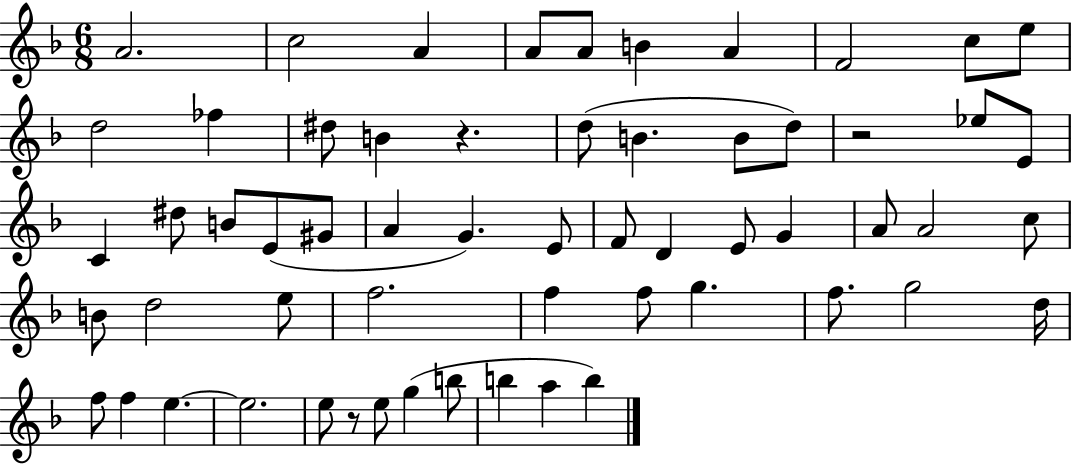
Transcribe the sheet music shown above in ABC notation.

X:1
T:
M:6/8
L:1/8
K:F
A6 | c4 A2 | A A =B2 A2 | F4 c e |
d4 _f2 | ^d =B2 z3 | (d =B3 =B d) | z4 _e =E |
C2 ^d =B (E ^G | A2 G3) E | F D2 E G2 | A A4 c |
=B d4 e | f6 | f2 f g3 | f3/2 g4 d/2 |
f f2 e3- | e6 | e z e (g2 =b | =b2 a2 =b2) |]